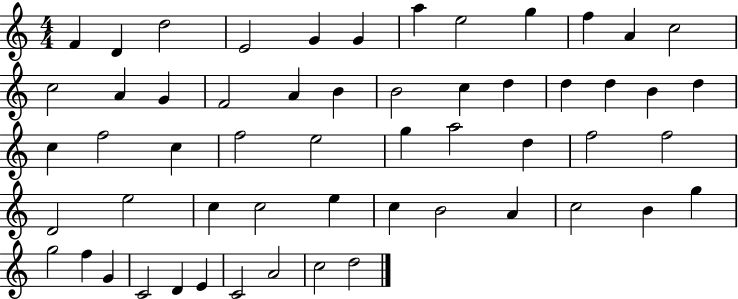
F4/q D4/q D5/h E4/h G4/q G4/q A5/q E5/h G5/q F5/q A4/q C5/h C5/h A4/q G4/q F4/h A4/q B4/q B4/h C5/q D5/q D5/q D5/q B4/q D5/q C5/q F5/h C5/q F5/h E5/h G5/q A5/h D5/q F5/h F5/h D4/h E5/h C5/q C5/h E5/q C5/q B4/h A4/q C5/h B4/q G5/q G5/h F5/q G4/q C4/h D4/q E4/q C4/h A4/h C5/h D5/h